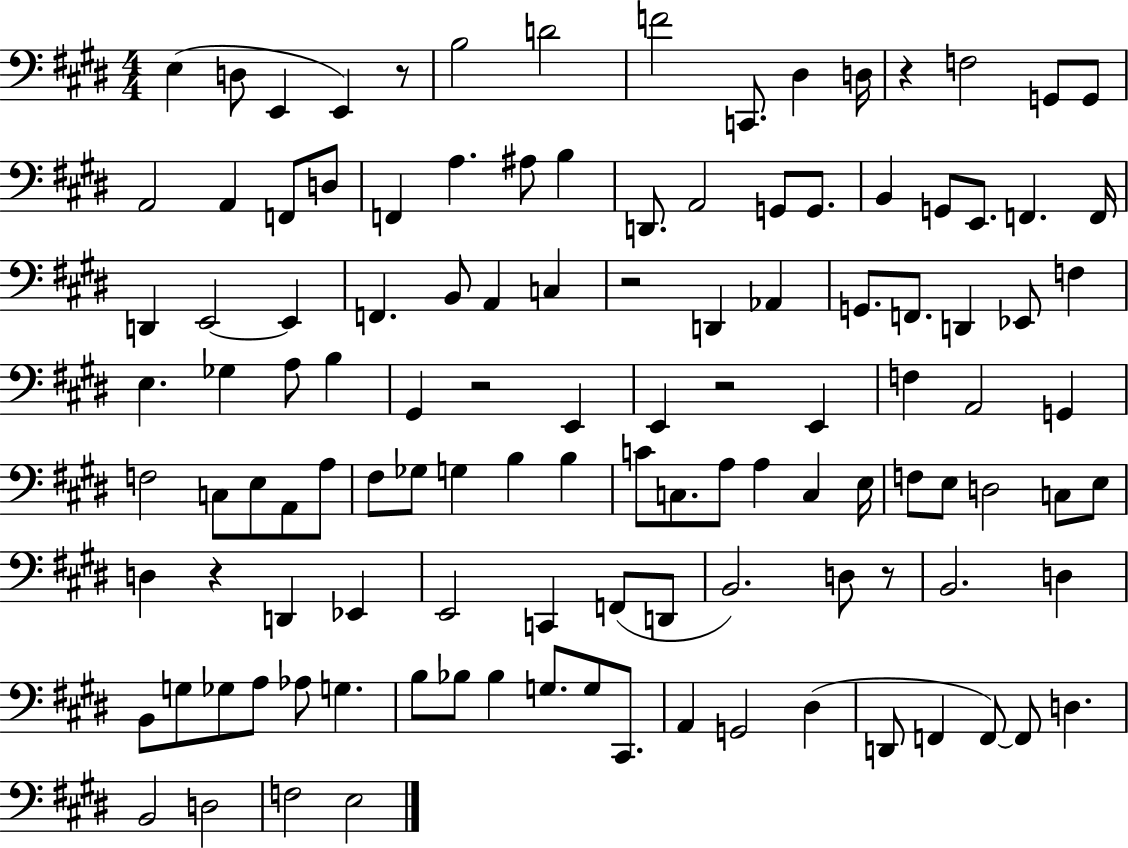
E3/q D3/e E2/q E2/q R/e B3/h D4/h F4/h C2/e. D#3/q D3/s R/q F3/h G2/e G2/e A2/h A2/q F2/e D3/e F2/q A3/q. A#3/e B3/q D2/e. A2/h G2/e G2/e. B2/q G2/e E2/e. F2/q. F2/s D2/q E2/h E2/q F2/q. B2/e A2/q C3/q R/h D2/q Ab2/q G2/e. F2/e. D2/q Eb2/e F3/q E3/q. Gb3/q A3/e B3/q G#2/q R/h E2/q E2/q R/h E2/q F3/q A2/h G2/q F3/h C3/e E3/e A2/e A3/e F#3/e Gb3/e G3/q B3/q B3/q C4/e C3/e. A3/e A3/q C3/q E3/s F3/e E3/e D3/h C3/e E3/e D3/q R/q D2/q Eb2/q E2/h C2/q F2/e D2/e B2/h. D3/e R/e B2/h. D3/q B2/e G3/e Gb3/e A3/e Ab3/e G3/q. B3/e Bb3/e Bb3/q G3/e. G3/e C#2/e. A2/q G2/h D#3/q D2/e F2/q F2/e F2/e D3/q. B2/h D3/h F3/h E3/h